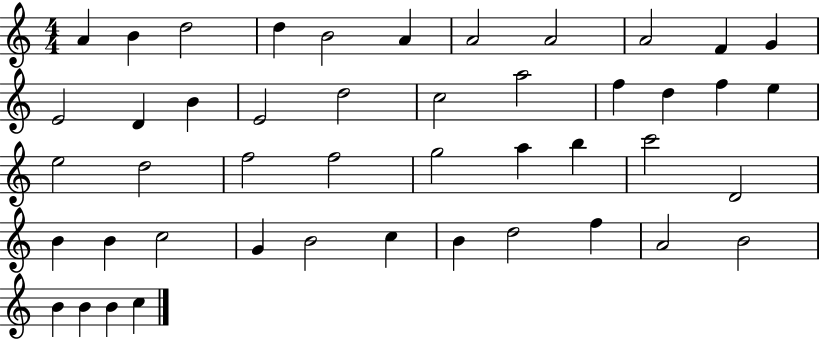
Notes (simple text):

A4/q B4/q D5/h D5/q B4/h A4/q A4/h A4/h A4/h F4/q G4/q E4/h D4/q B4/q E4/h D5/h C5/h A5/h F5/q D5/q F5/q E5/q E5/h D5/h F5/h F5/h G5/h A5/q B5/q C6/h D4/h B4/q B4/q C5/h G4/q B4/h C5/q B4/q D5/h F5/q A4/h B4/h B4/q B4/q B4/q C5/q